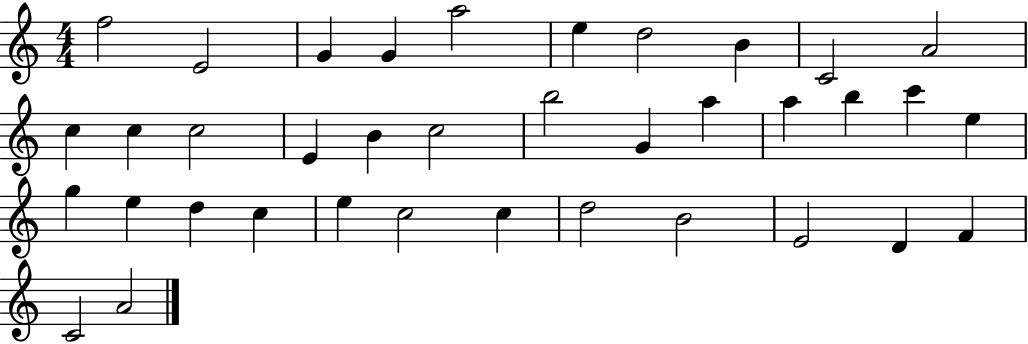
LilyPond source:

{
  \clef treble
  \numericTimeSignature
  \time 4/4
  \key c \major
  f''2 e'2 | g'4 g'4 a''2 | e''4 d''2 b'4 | c'2 a'2 | \break c''4 c''4 c''2 | e'4 b'4 c''2 | b''2 g'4 a''4 | a''4 b''4 c'''4 e''4 | \break g''4 e''4 d''4 c''4 | e''4 c''2 c''4 | d''2 b'2 | e'2 d'4 f'4 | \break c'2 a'2 | \bar "|."
}